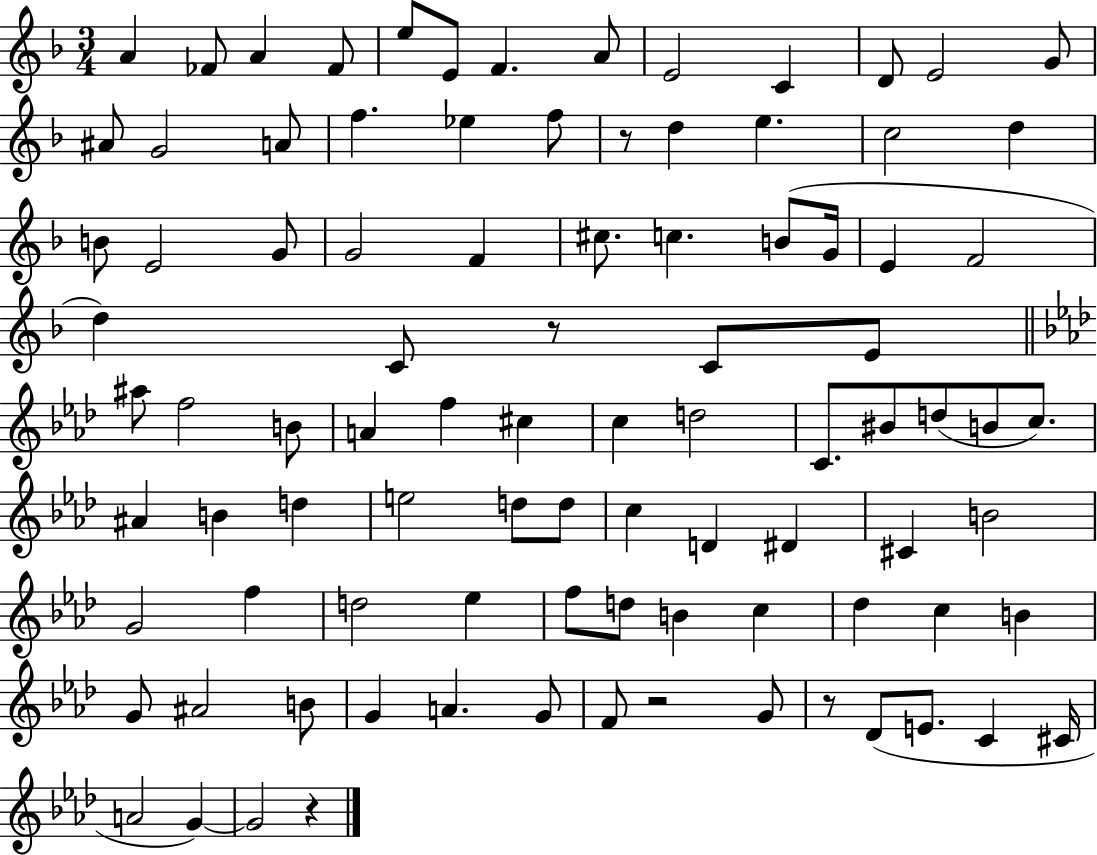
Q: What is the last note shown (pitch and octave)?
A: G4